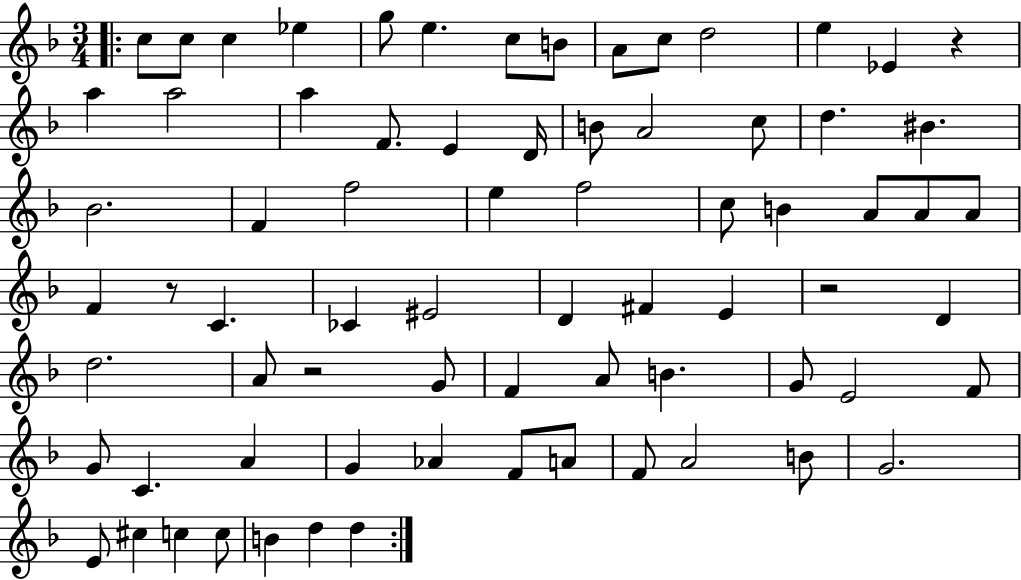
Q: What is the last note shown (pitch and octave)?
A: D5